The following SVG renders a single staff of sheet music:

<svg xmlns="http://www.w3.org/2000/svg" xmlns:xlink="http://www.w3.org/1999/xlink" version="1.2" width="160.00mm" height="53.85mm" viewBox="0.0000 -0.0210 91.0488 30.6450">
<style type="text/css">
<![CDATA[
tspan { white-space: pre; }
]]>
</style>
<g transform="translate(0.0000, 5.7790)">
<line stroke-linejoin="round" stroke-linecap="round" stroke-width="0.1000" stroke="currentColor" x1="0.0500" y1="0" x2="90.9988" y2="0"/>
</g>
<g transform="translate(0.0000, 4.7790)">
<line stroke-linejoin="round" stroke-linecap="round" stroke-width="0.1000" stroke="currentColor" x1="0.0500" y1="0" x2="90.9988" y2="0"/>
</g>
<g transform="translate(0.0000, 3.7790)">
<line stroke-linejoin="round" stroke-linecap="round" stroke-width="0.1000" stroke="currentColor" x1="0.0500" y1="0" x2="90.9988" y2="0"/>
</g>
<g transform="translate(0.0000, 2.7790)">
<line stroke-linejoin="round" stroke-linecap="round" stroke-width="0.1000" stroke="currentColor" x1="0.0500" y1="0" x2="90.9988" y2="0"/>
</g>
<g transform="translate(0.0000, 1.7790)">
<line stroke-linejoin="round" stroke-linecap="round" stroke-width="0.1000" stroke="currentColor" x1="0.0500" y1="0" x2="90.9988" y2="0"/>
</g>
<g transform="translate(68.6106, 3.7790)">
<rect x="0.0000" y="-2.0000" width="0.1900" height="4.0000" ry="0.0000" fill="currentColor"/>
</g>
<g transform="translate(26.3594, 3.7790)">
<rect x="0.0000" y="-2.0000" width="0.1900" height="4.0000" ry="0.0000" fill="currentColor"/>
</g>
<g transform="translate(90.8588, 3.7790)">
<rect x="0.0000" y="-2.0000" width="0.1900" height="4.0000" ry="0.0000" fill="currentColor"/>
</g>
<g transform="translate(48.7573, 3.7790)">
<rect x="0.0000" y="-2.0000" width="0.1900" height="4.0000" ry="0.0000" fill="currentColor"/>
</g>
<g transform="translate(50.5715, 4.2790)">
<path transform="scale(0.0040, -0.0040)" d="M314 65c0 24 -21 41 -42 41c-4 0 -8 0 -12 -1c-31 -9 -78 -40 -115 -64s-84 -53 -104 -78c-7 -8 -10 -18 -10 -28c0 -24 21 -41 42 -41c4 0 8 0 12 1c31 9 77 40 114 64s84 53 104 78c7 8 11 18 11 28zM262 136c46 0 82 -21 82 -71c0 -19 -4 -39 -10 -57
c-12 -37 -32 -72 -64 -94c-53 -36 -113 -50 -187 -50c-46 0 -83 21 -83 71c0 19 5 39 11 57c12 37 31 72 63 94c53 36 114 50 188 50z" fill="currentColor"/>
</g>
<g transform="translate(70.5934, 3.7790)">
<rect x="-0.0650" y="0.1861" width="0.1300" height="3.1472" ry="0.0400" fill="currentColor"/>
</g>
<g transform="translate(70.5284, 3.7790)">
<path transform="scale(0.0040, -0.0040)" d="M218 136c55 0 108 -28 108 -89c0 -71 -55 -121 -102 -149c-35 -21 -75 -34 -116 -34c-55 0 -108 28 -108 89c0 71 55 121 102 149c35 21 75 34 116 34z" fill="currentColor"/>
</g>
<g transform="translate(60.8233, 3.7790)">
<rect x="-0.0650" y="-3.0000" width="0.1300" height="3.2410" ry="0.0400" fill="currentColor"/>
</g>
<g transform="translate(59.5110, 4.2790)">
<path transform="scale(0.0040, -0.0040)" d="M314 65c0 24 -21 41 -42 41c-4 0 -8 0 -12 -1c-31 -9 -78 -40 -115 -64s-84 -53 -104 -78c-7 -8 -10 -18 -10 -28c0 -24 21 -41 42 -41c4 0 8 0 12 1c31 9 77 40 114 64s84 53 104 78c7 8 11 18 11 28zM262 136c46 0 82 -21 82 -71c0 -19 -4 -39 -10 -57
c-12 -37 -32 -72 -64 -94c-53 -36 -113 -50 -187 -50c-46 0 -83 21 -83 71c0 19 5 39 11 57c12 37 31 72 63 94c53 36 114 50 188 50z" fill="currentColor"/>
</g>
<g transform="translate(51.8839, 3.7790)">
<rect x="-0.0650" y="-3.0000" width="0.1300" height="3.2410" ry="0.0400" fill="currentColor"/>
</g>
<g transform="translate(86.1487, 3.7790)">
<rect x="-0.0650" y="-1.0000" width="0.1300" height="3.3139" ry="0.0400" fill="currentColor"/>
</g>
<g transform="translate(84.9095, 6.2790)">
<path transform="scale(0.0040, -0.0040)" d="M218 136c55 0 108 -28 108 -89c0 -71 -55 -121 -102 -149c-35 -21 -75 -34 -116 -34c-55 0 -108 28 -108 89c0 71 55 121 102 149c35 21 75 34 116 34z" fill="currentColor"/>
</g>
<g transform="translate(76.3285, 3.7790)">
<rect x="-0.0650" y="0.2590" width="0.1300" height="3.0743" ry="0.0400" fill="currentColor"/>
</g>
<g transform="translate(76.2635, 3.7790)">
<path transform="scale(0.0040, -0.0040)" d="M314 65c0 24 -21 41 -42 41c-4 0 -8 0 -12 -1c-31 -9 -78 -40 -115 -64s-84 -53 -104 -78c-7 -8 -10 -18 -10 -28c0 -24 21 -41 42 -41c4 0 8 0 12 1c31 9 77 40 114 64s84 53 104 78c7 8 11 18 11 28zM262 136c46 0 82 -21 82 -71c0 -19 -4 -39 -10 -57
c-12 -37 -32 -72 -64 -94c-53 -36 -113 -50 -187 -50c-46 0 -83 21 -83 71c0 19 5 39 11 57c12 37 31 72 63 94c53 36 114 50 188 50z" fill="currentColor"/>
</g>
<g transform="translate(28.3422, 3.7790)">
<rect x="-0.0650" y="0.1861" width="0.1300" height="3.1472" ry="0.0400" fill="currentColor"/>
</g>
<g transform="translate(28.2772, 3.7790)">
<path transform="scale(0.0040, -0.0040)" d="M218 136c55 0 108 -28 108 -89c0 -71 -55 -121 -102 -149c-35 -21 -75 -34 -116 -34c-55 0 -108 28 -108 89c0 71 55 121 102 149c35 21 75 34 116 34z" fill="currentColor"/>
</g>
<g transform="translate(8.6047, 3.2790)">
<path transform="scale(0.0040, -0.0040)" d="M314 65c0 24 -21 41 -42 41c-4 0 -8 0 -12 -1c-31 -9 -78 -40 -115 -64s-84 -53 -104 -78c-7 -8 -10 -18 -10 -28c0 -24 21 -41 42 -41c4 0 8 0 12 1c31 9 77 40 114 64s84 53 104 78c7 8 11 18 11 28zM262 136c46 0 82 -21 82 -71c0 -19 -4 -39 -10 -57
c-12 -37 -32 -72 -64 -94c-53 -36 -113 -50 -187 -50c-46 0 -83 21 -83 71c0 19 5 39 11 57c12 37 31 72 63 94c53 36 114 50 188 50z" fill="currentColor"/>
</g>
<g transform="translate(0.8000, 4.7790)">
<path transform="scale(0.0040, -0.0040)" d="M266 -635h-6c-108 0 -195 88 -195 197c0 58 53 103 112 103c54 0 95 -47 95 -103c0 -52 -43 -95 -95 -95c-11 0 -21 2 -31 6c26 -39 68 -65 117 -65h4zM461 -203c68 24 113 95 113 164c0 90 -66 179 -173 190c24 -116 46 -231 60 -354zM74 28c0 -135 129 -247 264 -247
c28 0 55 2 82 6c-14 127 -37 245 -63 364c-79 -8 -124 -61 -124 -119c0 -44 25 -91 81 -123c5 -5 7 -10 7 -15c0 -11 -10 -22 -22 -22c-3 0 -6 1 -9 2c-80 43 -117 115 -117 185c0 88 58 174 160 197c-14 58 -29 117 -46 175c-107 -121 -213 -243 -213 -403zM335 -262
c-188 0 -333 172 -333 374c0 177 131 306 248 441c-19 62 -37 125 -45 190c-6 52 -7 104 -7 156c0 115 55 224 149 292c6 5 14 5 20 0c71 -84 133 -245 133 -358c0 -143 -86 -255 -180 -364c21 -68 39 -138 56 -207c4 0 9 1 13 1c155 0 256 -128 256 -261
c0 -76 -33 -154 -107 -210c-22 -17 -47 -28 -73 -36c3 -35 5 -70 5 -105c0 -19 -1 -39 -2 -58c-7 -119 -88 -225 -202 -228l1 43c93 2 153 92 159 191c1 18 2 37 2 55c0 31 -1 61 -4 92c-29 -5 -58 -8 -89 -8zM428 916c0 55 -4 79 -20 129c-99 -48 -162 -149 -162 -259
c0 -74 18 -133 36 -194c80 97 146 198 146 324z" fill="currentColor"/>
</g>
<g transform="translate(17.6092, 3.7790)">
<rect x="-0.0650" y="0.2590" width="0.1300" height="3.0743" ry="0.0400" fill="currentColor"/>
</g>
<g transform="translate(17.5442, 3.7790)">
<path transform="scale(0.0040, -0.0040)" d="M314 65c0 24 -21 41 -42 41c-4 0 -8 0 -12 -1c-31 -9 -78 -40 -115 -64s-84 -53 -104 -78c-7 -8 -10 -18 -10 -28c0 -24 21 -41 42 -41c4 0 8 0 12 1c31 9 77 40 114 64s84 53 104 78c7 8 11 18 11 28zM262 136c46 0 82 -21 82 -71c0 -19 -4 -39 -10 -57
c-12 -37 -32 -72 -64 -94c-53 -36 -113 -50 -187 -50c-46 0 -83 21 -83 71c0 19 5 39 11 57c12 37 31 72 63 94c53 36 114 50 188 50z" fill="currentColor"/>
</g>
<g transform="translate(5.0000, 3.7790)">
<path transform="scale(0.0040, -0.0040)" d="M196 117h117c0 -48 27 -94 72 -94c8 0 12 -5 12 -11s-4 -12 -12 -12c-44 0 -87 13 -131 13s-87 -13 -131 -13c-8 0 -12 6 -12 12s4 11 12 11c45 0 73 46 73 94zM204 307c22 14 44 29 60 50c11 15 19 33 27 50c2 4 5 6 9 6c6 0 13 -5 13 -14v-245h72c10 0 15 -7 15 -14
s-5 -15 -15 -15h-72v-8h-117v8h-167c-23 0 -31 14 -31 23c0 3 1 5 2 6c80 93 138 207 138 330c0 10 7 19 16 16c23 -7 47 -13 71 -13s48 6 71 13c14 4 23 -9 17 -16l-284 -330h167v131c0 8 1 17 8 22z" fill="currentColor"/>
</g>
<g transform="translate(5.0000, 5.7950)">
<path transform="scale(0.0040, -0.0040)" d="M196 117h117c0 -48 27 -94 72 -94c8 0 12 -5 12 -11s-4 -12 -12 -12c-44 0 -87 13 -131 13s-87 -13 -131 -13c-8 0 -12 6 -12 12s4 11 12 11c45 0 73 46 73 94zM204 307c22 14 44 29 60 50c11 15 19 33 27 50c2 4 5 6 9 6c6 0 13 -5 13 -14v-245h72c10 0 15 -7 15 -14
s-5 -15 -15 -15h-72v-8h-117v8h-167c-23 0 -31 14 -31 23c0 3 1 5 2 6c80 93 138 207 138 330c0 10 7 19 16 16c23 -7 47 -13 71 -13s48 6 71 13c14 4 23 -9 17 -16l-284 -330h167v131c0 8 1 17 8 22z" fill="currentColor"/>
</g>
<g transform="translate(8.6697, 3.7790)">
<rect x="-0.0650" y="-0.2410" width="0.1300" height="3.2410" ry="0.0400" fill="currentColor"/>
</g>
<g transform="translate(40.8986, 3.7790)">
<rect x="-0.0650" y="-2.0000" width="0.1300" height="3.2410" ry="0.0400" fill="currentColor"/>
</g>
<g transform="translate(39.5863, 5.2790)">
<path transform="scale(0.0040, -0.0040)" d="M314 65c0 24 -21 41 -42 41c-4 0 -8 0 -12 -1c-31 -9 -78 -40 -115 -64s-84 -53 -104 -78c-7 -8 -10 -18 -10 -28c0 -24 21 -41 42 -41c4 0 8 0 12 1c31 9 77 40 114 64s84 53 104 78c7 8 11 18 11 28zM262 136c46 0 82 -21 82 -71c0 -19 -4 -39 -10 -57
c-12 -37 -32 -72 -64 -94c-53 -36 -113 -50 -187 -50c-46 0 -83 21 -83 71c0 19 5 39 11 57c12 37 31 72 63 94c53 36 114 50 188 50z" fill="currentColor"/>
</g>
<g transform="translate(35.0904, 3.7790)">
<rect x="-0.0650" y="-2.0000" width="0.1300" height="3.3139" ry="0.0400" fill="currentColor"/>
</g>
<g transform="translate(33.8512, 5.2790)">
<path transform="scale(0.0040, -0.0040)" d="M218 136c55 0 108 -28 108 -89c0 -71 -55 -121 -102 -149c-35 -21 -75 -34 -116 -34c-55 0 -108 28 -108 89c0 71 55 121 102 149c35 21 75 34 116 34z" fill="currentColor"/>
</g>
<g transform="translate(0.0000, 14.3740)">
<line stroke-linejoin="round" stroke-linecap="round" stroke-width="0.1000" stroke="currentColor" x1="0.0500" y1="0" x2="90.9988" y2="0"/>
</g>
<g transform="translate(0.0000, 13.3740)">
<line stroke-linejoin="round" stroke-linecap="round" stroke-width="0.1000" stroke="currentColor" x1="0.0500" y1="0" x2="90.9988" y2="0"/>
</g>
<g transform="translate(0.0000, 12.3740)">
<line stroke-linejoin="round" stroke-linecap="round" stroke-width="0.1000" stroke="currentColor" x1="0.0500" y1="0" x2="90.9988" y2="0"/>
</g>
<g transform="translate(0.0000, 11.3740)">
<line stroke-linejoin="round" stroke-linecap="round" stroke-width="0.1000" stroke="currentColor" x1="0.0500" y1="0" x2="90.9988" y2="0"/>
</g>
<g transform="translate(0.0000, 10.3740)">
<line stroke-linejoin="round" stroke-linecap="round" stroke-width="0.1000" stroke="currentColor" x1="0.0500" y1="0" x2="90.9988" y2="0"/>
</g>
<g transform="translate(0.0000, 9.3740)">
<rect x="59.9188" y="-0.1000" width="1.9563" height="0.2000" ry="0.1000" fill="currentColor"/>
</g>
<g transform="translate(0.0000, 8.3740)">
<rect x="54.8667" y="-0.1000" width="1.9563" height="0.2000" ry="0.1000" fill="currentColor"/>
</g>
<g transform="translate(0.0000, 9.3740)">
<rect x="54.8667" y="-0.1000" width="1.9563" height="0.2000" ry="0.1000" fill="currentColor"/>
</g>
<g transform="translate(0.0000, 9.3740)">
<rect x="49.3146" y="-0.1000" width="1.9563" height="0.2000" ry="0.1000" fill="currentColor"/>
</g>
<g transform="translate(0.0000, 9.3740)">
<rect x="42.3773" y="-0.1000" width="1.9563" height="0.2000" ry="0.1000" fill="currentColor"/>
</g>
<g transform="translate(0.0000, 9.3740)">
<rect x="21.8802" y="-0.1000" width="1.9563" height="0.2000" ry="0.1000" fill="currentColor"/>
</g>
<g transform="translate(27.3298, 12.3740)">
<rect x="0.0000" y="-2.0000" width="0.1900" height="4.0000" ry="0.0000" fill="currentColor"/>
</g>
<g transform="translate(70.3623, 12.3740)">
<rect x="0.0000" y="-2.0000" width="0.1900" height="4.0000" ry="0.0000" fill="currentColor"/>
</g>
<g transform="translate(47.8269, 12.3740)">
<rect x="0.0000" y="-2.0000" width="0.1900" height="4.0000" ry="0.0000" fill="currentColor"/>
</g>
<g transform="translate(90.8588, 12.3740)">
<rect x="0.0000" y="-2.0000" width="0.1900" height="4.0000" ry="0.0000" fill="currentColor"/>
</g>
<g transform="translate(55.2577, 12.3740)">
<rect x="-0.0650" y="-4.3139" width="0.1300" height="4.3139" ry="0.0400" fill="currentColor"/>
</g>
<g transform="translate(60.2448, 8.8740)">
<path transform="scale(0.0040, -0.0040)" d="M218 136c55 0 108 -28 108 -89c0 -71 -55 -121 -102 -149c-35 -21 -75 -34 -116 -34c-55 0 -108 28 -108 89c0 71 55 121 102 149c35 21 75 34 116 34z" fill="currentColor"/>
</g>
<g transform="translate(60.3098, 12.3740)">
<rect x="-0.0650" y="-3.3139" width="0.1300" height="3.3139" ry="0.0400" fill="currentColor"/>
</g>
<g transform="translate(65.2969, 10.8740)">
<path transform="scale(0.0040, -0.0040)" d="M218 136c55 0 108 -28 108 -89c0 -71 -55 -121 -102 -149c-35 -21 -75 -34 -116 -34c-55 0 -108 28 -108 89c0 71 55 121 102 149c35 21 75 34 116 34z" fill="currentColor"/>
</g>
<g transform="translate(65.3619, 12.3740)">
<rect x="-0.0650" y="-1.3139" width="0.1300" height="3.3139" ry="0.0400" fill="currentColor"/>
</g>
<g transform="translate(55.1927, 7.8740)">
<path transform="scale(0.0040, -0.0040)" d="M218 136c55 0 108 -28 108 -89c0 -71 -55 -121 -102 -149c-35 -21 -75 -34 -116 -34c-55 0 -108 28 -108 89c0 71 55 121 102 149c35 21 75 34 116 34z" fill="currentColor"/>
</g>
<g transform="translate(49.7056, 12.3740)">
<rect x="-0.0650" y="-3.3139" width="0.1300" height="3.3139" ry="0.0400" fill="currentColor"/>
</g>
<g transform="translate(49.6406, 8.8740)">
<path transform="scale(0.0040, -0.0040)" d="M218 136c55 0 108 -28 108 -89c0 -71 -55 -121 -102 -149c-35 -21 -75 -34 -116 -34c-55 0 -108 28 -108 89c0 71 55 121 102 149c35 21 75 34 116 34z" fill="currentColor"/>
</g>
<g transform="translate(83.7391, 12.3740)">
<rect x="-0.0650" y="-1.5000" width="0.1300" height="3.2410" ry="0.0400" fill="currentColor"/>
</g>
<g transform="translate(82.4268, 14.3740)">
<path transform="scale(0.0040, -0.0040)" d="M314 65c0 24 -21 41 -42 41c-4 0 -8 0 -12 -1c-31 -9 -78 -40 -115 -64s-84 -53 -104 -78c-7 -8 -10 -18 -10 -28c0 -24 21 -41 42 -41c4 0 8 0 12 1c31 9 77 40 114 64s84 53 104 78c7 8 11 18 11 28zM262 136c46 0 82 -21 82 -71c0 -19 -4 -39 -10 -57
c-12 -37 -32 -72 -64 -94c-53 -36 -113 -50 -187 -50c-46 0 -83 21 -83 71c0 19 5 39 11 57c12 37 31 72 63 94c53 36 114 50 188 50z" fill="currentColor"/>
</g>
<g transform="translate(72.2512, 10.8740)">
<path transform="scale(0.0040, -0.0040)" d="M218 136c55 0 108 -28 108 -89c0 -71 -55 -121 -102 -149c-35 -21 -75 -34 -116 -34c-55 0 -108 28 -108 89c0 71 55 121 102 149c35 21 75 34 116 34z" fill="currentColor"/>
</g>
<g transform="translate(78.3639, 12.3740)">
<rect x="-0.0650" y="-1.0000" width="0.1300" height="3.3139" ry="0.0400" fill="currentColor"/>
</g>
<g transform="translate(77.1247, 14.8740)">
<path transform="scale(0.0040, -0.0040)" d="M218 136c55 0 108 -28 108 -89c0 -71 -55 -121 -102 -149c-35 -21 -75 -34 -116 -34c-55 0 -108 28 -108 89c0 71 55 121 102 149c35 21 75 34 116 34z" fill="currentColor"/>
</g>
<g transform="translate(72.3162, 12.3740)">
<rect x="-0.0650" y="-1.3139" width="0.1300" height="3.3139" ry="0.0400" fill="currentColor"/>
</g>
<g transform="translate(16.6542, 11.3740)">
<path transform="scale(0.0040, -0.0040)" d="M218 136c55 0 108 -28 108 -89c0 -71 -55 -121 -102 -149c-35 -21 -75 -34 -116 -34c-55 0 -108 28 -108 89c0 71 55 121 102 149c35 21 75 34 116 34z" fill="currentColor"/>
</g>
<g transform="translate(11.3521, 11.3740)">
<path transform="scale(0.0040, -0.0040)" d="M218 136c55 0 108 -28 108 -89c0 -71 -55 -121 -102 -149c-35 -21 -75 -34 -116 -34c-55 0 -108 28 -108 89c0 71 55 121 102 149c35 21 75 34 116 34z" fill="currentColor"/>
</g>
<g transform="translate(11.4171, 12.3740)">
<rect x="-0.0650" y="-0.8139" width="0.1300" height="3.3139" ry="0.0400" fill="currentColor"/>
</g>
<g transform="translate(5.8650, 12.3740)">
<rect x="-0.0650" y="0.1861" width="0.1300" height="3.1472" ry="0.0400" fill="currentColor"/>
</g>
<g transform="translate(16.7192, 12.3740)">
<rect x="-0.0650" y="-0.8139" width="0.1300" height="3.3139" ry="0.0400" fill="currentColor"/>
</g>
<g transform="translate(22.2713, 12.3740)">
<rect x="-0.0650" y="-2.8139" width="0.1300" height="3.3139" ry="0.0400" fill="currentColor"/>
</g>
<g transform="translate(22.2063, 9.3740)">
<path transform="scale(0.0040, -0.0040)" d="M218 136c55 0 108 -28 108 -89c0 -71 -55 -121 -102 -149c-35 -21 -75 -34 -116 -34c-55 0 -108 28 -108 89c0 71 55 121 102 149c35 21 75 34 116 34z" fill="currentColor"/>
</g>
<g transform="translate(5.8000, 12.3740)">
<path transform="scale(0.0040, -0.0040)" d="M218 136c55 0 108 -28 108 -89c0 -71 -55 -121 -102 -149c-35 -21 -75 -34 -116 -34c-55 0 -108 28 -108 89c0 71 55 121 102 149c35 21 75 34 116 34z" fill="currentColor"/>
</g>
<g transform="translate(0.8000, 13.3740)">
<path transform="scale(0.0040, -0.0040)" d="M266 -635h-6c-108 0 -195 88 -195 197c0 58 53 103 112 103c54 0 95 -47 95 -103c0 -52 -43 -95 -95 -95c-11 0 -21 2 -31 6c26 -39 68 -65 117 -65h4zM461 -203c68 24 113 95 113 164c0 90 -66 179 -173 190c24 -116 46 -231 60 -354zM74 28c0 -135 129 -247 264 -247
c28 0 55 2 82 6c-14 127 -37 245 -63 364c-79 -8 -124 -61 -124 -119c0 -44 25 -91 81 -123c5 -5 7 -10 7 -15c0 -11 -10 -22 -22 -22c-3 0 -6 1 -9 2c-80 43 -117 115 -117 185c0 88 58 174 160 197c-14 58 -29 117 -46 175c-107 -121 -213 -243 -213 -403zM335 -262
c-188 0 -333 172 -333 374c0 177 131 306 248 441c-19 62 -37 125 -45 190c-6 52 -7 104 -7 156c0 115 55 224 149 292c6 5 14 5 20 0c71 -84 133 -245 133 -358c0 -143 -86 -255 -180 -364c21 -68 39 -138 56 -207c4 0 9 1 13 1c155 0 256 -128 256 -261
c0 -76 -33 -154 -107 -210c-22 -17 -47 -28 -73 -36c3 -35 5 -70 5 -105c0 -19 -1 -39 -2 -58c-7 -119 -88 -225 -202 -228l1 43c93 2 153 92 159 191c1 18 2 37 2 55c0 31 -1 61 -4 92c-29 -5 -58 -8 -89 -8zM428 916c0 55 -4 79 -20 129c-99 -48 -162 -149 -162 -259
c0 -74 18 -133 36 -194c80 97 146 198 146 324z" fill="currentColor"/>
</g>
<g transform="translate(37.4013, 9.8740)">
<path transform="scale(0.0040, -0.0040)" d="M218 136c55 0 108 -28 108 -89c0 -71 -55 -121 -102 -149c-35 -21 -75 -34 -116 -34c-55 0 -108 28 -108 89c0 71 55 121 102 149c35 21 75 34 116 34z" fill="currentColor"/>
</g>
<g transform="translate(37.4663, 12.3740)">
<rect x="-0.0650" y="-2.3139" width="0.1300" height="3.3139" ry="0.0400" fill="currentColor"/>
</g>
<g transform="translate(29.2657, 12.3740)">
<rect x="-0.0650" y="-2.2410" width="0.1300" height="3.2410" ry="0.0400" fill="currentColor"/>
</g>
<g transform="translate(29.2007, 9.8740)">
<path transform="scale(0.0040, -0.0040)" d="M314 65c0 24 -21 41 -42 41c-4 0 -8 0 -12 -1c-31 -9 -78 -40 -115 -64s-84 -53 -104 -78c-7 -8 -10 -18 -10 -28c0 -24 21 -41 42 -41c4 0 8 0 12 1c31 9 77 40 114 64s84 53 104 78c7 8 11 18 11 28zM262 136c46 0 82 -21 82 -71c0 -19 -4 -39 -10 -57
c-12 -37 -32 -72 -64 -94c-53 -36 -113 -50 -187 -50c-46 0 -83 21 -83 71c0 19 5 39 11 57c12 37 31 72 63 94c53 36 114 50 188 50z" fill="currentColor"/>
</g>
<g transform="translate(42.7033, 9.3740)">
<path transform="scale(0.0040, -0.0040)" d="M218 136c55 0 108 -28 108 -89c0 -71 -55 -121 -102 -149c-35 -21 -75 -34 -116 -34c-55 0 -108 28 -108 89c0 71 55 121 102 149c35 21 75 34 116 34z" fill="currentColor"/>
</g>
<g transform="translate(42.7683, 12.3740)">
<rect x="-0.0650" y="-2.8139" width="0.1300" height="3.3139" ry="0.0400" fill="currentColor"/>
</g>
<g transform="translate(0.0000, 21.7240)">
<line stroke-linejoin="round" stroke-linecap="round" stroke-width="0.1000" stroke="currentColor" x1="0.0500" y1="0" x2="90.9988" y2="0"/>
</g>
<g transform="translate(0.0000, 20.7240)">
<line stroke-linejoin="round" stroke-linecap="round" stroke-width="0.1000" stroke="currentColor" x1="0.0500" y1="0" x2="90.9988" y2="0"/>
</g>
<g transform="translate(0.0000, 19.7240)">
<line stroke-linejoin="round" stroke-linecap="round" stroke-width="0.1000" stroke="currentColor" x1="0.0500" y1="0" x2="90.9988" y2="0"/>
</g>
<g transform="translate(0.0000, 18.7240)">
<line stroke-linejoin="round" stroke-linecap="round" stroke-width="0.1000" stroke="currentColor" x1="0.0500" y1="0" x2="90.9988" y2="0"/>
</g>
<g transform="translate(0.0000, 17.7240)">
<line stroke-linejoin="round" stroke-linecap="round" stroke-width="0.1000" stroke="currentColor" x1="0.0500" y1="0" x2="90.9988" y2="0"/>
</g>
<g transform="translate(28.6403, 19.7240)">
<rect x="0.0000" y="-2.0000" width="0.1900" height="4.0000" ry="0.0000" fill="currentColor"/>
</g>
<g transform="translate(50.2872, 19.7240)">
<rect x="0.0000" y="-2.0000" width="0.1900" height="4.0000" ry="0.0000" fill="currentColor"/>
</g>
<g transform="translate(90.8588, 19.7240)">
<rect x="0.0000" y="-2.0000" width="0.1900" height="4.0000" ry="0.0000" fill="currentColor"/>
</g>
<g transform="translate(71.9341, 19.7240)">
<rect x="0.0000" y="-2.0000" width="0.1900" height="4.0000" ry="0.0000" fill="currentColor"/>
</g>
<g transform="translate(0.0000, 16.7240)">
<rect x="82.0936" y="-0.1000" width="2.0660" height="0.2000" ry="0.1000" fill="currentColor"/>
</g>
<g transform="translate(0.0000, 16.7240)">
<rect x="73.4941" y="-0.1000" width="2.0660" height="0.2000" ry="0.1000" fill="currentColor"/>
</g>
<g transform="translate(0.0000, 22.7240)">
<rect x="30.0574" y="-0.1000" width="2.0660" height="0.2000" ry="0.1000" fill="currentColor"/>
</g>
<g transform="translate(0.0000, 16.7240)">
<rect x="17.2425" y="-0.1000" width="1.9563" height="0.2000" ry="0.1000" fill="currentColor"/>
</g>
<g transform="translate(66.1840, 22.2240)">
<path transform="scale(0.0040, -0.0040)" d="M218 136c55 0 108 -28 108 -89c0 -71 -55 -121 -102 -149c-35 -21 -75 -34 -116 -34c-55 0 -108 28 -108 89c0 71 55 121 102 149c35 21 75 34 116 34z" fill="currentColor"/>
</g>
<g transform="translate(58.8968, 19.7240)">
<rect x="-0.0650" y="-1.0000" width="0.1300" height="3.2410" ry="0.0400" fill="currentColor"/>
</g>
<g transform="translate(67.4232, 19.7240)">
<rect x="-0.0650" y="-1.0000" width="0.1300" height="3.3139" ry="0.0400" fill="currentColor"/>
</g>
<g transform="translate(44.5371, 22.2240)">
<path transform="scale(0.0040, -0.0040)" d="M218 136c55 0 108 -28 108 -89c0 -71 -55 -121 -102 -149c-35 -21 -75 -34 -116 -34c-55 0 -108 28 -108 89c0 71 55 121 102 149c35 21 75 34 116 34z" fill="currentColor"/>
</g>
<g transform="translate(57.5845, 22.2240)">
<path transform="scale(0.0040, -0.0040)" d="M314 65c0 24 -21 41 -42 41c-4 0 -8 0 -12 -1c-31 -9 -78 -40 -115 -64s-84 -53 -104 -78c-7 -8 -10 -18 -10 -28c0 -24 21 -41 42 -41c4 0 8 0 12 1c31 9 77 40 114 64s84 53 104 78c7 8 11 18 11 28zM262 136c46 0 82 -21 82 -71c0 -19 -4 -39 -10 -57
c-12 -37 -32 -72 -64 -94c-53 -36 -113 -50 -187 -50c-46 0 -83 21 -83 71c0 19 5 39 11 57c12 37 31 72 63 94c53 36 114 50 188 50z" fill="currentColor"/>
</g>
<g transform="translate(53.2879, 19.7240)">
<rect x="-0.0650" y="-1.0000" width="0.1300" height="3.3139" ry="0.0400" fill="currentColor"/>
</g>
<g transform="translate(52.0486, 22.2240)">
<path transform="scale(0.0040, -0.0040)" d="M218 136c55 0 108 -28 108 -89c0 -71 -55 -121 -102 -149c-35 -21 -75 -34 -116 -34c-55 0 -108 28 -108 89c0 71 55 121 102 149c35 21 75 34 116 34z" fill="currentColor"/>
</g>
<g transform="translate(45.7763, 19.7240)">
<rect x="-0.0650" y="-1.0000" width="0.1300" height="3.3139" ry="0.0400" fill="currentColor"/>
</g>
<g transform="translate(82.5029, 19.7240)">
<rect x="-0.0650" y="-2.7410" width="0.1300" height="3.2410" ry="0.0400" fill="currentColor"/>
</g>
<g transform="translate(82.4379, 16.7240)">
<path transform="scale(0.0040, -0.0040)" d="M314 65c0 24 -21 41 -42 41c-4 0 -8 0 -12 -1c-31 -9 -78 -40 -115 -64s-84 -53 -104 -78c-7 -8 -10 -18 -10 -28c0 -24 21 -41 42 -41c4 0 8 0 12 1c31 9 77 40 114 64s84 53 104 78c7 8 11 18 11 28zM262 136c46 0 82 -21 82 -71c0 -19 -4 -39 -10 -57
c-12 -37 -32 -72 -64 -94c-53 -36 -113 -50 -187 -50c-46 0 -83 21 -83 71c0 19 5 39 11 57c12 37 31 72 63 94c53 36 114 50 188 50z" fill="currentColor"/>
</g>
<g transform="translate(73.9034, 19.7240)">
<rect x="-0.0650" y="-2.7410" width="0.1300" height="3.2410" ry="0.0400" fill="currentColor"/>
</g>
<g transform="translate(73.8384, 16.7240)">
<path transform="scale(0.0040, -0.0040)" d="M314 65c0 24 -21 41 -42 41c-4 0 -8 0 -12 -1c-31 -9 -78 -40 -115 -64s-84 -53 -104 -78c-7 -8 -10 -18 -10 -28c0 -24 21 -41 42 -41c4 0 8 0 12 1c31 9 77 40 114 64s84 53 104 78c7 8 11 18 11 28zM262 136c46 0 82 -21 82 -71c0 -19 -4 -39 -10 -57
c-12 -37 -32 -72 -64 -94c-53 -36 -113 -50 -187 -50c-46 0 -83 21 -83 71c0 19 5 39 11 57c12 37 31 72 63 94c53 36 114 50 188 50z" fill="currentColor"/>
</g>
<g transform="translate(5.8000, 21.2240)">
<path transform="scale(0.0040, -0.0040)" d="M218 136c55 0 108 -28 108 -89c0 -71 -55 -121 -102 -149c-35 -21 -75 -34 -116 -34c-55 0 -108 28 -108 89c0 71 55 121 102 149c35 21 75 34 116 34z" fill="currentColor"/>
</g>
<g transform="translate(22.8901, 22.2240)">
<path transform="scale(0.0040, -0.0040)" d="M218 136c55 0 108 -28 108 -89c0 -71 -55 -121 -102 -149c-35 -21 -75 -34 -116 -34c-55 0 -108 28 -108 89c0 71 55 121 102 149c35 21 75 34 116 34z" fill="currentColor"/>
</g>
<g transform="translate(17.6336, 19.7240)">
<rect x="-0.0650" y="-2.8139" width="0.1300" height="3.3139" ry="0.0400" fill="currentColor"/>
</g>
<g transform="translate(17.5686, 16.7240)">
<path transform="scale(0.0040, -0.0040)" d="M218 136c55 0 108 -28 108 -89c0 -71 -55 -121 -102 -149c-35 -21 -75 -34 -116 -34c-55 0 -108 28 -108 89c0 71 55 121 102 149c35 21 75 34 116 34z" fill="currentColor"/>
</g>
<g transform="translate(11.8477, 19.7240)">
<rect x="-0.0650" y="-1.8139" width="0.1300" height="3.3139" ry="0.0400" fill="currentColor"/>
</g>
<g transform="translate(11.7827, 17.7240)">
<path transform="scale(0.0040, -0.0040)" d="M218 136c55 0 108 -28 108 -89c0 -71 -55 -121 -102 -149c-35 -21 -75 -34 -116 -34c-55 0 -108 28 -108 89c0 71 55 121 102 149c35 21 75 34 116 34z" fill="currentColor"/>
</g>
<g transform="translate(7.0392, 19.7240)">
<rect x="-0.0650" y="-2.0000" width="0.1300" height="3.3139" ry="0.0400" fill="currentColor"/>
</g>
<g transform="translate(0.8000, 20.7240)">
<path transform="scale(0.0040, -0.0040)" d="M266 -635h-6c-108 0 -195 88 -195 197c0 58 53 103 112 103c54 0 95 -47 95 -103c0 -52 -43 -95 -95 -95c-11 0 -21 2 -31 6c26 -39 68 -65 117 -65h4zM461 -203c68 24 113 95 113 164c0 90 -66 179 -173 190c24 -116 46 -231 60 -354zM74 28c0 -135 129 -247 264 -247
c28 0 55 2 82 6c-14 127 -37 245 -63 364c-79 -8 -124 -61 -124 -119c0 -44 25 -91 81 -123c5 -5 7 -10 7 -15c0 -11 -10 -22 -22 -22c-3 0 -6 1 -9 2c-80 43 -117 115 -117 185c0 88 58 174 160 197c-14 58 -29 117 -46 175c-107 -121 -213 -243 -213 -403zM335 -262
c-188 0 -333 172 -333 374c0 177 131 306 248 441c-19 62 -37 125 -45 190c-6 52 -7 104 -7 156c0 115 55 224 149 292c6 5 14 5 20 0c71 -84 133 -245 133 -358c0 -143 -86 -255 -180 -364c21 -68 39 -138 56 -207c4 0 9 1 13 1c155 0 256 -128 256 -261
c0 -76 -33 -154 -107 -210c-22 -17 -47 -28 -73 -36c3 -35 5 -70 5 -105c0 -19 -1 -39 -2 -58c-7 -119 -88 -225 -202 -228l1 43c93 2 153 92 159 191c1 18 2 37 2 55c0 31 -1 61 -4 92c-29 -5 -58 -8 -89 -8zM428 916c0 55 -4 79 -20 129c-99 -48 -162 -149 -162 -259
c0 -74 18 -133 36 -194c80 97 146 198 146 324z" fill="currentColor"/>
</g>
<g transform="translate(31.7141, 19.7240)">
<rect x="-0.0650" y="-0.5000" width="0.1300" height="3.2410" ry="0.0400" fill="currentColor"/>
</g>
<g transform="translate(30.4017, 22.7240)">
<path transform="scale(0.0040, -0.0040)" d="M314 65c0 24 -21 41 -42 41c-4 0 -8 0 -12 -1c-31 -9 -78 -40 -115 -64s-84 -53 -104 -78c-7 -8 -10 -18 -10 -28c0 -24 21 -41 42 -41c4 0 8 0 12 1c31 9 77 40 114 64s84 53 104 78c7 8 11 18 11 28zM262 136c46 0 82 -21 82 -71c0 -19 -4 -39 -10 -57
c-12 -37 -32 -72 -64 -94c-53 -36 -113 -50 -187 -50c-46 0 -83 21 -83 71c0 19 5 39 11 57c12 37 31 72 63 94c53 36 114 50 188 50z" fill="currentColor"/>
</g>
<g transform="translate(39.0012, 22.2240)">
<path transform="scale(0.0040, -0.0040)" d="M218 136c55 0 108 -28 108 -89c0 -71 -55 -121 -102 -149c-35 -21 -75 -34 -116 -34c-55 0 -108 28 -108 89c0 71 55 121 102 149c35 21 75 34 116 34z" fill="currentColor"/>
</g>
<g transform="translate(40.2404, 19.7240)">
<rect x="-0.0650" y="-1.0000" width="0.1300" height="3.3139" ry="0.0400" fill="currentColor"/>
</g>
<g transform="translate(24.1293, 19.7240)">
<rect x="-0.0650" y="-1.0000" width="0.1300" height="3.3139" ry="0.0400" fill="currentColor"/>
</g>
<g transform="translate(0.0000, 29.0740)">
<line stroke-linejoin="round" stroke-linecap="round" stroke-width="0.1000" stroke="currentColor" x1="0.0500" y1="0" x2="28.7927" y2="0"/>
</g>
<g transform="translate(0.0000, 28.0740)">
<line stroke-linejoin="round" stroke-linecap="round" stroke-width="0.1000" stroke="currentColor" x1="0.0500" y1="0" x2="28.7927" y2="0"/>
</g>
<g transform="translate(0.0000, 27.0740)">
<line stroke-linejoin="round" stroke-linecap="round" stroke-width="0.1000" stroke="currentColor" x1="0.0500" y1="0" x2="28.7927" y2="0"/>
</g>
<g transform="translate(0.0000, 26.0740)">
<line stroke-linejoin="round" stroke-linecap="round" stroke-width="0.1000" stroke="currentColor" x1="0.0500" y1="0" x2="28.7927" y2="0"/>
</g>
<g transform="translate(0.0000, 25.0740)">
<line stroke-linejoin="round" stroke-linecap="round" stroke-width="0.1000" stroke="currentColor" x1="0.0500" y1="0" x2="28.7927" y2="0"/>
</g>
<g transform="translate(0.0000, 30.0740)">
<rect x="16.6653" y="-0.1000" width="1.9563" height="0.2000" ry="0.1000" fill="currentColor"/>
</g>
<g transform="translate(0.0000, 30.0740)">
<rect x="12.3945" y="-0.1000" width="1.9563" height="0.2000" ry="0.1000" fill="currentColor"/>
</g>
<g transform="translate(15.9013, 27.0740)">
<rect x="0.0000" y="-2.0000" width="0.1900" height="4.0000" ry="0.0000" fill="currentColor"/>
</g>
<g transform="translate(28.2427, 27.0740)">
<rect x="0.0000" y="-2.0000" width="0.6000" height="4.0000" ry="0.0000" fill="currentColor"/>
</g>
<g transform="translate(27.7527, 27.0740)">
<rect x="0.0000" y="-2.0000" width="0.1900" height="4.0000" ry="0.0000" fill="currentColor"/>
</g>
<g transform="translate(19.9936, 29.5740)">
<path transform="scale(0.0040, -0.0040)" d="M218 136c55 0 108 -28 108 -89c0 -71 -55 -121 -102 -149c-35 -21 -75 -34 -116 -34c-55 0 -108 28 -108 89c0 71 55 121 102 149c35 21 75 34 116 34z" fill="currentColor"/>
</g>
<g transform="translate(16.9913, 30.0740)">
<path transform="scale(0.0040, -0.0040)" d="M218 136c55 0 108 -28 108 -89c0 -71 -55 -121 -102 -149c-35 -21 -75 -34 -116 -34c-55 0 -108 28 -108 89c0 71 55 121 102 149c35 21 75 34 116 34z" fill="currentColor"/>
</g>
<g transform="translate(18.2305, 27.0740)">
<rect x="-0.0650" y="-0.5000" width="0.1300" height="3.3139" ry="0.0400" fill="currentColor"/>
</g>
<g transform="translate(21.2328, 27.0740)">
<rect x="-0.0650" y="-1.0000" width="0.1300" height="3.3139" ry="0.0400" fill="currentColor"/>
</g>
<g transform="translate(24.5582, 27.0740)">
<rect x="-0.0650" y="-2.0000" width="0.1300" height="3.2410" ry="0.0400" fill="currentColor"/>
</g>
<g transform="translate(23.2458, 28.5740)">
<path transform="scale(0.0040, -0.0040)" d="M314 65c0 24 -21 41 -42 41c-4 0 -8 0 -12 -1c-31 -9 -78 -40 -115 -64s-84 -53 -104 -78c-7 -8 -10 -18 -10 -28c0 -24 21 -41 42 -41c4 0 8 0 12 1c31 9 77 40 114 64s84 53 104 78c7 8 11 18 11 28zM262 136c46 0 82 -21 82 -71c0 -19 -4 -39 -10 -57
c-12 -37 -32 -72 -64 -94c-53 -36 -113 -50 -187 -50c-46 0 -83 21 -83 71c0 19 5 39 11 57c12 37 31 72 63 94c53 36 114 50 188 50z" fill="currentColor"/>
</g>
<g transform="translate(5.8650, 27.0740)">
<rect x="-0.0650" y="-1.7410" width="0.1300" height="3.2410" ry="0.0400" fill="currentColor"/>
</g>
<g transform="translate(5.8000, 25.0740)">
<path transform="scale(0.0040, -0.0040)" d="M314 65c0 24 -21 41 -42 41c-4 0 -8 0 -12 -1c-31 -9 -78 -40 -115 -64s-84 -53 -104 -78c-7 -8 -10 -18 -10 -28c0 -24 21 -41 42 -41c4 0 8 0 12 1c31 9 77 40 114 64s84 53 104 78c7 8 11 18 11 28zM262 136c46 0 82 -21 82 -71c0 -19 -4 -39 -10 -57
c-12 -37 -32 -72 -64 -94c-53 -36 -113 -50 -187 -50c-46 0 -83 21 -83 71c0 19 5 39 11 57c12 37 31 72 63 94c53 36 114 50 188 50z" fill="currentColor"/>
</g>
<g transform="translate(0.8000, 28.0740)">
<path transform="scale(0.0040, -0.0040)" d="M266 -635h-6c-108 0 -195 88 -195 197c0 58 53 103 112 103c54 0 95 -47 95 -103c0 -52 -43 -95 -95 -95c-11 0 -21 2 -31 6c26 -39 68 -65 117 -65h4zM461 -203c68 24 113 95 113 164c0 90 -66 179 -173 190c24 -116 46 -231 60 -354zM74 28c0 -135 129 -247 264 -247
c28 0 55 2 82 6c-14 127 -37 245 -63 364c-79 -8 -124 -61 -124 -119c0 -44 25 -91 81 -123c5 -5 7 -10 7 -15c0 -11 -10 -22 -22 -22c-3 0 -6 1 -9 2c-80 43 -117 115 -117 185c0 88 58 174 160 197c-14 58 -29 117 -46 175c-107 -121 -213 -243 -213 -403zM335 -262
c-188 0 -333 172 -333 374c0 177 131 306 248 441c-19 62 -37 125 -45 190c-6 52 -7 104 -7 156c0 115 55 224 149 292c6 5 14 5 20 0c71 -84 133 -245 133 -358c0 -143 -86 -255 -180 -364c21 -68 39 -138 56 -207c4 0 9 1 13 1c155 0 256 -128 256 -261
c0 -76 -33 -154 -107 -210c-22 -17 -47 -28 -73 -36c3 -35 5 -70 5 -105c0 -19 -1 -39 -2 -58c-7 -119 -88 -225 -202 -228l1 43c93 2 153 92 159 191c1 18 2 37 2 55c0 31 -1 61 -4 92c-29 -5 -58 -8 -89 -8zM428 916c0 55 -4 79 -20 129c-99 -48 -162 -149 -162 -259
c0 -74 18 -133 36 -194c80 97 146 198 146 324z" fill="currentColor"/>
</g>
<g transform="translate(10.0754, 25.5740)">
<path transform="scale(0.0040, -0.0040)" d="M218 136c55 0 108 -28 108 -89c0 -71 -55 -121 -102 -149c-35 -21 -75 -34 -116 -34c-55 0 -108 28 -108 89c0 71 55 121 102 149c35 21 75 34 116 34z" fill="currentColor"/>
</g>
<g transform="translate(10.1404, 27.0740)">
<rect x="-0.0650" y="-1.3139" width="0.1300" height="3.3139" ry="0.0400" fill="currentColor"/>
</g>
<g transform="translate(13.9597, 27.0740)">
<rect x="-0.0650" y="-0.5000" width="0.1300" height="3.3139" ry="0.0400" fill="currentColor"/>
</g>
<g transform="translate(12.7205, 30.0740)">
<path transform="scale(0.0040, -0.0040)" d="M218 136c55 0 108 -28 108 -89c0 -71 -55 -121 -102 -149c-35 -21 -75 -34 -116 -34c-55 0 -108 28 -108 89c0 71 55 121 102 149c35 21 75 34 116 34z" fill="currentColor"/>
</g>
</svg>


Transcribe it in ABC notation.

X:1
T:
M:4/4
L:1/8
K:C
c4 B4 | B2 F2 F4 | A4 A4 | B2 B4 D2 |
B2 d2 d2 a2 | g4 g2 a2 | b2 d'2 b2 e2 | e2 D2 E4 |
F2 f2 a2 D2 | C4 D2 D2 | D2 D4 D2 | a4 a4 |
f4 e2 C2 | C2 D2 F4 |]